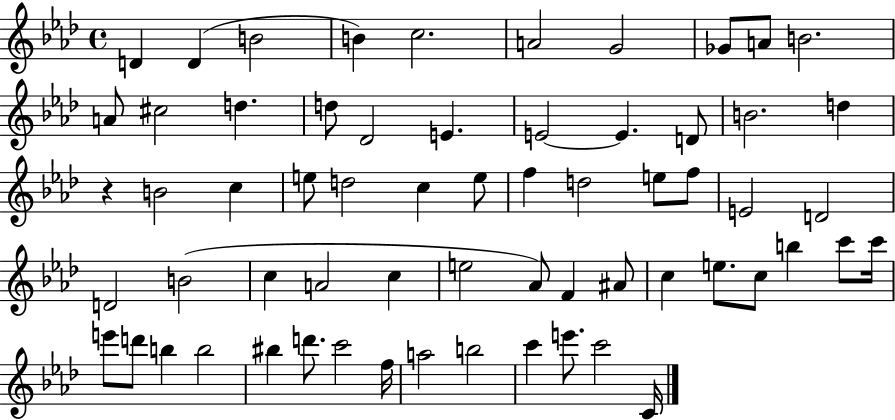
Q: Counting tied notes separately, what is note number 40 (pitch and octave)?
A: Ab4